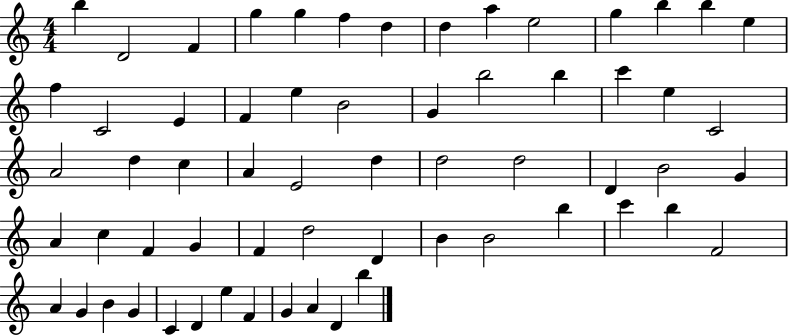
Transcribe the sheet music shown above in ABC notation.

X:1
T:
M:4/4
L:1/8
K:C
b2 D4 F2 | g2 g2 f2 d2 | d2 a2 e4 | g2 b2 b2 e2 |
f2 C4 E2 | F2 e2 B4 | G2 b4 b2 | c'2 e2 C4 |
A4 d2 c2 | A2 E4 d2 | d4 d4 | D2 B4 G2 |
A2 c2 F2 G2 | F2 d4 D2 | B2 B4 b2 | c'2 b2 F4 |
A2 G2 B2 G2 | C2 D2 e2 F2 | G2 A2 D2 b2 |]